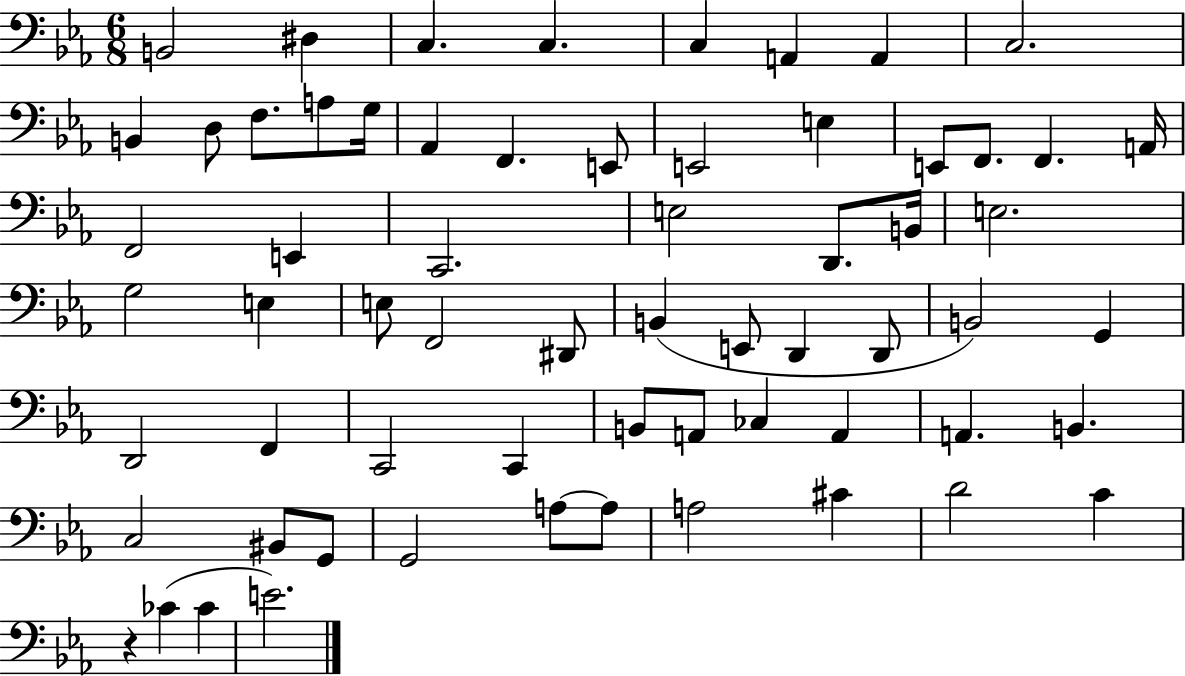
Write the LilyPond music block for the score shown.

{
  \clef bass
  \numericTimeSignature
  \time 6/8
  \key ees \major
  b,2 dis4 | c4. c4. | c4 a,4 a,4 | c2. | \break b,4 d8 f8. a8 g16 | aes,4 f,4. e,8 | e,2 e4 | e,8 f,8. f,4. a,16 | \break f,2 e,4 | c,2. | e2 d,8. b,16 | e2. | \break g2 e4 | e8 f,2 dis,8 | b,4( e,8 d,4 d,8 | b,2) g,4 | \break d,2 f,4 | c,2 c,4 | b,8 a,8 ces4 a,4 | a,4. b,4. | \break c2 bis,8 g,8 | g,2 a8~ a8 | a2 cis'4 | d'2 c'4 | \break r4 ces'4( ces'4 | e'2.) | \bar "|."
}